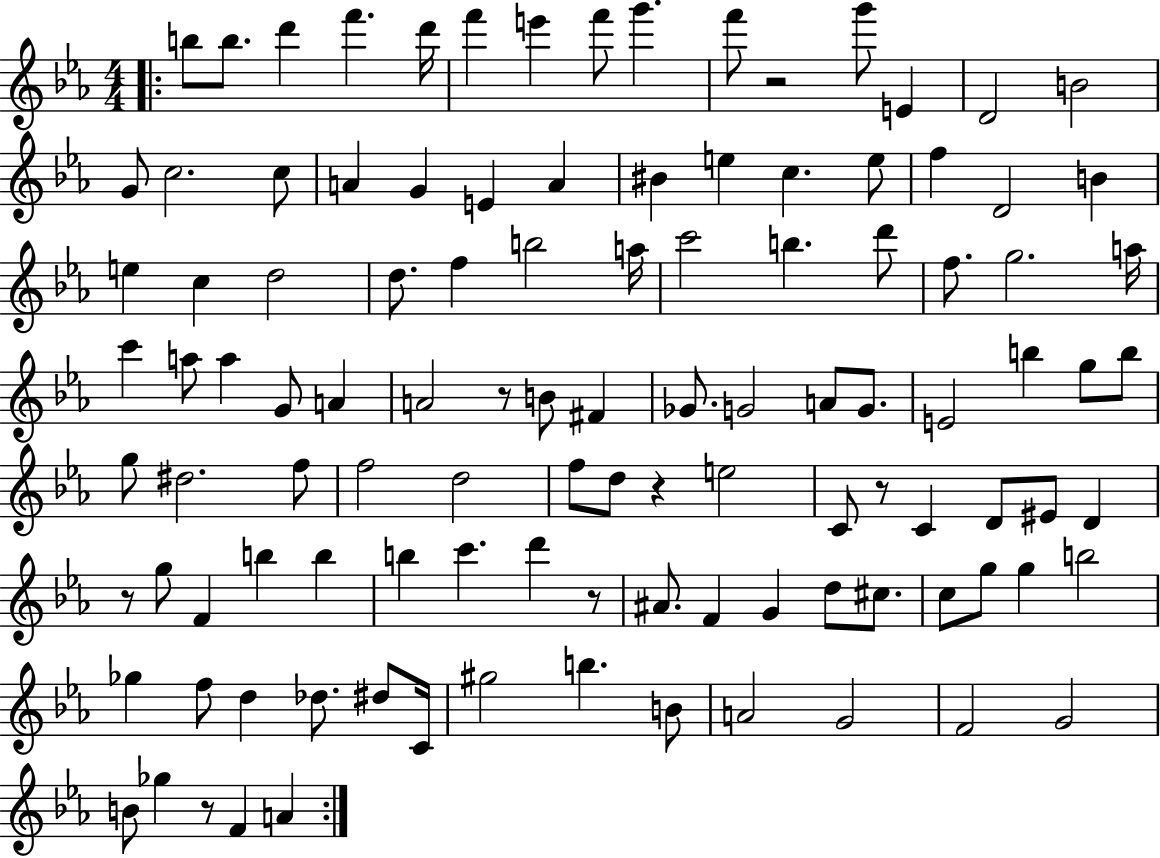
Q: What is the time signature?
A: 4/4